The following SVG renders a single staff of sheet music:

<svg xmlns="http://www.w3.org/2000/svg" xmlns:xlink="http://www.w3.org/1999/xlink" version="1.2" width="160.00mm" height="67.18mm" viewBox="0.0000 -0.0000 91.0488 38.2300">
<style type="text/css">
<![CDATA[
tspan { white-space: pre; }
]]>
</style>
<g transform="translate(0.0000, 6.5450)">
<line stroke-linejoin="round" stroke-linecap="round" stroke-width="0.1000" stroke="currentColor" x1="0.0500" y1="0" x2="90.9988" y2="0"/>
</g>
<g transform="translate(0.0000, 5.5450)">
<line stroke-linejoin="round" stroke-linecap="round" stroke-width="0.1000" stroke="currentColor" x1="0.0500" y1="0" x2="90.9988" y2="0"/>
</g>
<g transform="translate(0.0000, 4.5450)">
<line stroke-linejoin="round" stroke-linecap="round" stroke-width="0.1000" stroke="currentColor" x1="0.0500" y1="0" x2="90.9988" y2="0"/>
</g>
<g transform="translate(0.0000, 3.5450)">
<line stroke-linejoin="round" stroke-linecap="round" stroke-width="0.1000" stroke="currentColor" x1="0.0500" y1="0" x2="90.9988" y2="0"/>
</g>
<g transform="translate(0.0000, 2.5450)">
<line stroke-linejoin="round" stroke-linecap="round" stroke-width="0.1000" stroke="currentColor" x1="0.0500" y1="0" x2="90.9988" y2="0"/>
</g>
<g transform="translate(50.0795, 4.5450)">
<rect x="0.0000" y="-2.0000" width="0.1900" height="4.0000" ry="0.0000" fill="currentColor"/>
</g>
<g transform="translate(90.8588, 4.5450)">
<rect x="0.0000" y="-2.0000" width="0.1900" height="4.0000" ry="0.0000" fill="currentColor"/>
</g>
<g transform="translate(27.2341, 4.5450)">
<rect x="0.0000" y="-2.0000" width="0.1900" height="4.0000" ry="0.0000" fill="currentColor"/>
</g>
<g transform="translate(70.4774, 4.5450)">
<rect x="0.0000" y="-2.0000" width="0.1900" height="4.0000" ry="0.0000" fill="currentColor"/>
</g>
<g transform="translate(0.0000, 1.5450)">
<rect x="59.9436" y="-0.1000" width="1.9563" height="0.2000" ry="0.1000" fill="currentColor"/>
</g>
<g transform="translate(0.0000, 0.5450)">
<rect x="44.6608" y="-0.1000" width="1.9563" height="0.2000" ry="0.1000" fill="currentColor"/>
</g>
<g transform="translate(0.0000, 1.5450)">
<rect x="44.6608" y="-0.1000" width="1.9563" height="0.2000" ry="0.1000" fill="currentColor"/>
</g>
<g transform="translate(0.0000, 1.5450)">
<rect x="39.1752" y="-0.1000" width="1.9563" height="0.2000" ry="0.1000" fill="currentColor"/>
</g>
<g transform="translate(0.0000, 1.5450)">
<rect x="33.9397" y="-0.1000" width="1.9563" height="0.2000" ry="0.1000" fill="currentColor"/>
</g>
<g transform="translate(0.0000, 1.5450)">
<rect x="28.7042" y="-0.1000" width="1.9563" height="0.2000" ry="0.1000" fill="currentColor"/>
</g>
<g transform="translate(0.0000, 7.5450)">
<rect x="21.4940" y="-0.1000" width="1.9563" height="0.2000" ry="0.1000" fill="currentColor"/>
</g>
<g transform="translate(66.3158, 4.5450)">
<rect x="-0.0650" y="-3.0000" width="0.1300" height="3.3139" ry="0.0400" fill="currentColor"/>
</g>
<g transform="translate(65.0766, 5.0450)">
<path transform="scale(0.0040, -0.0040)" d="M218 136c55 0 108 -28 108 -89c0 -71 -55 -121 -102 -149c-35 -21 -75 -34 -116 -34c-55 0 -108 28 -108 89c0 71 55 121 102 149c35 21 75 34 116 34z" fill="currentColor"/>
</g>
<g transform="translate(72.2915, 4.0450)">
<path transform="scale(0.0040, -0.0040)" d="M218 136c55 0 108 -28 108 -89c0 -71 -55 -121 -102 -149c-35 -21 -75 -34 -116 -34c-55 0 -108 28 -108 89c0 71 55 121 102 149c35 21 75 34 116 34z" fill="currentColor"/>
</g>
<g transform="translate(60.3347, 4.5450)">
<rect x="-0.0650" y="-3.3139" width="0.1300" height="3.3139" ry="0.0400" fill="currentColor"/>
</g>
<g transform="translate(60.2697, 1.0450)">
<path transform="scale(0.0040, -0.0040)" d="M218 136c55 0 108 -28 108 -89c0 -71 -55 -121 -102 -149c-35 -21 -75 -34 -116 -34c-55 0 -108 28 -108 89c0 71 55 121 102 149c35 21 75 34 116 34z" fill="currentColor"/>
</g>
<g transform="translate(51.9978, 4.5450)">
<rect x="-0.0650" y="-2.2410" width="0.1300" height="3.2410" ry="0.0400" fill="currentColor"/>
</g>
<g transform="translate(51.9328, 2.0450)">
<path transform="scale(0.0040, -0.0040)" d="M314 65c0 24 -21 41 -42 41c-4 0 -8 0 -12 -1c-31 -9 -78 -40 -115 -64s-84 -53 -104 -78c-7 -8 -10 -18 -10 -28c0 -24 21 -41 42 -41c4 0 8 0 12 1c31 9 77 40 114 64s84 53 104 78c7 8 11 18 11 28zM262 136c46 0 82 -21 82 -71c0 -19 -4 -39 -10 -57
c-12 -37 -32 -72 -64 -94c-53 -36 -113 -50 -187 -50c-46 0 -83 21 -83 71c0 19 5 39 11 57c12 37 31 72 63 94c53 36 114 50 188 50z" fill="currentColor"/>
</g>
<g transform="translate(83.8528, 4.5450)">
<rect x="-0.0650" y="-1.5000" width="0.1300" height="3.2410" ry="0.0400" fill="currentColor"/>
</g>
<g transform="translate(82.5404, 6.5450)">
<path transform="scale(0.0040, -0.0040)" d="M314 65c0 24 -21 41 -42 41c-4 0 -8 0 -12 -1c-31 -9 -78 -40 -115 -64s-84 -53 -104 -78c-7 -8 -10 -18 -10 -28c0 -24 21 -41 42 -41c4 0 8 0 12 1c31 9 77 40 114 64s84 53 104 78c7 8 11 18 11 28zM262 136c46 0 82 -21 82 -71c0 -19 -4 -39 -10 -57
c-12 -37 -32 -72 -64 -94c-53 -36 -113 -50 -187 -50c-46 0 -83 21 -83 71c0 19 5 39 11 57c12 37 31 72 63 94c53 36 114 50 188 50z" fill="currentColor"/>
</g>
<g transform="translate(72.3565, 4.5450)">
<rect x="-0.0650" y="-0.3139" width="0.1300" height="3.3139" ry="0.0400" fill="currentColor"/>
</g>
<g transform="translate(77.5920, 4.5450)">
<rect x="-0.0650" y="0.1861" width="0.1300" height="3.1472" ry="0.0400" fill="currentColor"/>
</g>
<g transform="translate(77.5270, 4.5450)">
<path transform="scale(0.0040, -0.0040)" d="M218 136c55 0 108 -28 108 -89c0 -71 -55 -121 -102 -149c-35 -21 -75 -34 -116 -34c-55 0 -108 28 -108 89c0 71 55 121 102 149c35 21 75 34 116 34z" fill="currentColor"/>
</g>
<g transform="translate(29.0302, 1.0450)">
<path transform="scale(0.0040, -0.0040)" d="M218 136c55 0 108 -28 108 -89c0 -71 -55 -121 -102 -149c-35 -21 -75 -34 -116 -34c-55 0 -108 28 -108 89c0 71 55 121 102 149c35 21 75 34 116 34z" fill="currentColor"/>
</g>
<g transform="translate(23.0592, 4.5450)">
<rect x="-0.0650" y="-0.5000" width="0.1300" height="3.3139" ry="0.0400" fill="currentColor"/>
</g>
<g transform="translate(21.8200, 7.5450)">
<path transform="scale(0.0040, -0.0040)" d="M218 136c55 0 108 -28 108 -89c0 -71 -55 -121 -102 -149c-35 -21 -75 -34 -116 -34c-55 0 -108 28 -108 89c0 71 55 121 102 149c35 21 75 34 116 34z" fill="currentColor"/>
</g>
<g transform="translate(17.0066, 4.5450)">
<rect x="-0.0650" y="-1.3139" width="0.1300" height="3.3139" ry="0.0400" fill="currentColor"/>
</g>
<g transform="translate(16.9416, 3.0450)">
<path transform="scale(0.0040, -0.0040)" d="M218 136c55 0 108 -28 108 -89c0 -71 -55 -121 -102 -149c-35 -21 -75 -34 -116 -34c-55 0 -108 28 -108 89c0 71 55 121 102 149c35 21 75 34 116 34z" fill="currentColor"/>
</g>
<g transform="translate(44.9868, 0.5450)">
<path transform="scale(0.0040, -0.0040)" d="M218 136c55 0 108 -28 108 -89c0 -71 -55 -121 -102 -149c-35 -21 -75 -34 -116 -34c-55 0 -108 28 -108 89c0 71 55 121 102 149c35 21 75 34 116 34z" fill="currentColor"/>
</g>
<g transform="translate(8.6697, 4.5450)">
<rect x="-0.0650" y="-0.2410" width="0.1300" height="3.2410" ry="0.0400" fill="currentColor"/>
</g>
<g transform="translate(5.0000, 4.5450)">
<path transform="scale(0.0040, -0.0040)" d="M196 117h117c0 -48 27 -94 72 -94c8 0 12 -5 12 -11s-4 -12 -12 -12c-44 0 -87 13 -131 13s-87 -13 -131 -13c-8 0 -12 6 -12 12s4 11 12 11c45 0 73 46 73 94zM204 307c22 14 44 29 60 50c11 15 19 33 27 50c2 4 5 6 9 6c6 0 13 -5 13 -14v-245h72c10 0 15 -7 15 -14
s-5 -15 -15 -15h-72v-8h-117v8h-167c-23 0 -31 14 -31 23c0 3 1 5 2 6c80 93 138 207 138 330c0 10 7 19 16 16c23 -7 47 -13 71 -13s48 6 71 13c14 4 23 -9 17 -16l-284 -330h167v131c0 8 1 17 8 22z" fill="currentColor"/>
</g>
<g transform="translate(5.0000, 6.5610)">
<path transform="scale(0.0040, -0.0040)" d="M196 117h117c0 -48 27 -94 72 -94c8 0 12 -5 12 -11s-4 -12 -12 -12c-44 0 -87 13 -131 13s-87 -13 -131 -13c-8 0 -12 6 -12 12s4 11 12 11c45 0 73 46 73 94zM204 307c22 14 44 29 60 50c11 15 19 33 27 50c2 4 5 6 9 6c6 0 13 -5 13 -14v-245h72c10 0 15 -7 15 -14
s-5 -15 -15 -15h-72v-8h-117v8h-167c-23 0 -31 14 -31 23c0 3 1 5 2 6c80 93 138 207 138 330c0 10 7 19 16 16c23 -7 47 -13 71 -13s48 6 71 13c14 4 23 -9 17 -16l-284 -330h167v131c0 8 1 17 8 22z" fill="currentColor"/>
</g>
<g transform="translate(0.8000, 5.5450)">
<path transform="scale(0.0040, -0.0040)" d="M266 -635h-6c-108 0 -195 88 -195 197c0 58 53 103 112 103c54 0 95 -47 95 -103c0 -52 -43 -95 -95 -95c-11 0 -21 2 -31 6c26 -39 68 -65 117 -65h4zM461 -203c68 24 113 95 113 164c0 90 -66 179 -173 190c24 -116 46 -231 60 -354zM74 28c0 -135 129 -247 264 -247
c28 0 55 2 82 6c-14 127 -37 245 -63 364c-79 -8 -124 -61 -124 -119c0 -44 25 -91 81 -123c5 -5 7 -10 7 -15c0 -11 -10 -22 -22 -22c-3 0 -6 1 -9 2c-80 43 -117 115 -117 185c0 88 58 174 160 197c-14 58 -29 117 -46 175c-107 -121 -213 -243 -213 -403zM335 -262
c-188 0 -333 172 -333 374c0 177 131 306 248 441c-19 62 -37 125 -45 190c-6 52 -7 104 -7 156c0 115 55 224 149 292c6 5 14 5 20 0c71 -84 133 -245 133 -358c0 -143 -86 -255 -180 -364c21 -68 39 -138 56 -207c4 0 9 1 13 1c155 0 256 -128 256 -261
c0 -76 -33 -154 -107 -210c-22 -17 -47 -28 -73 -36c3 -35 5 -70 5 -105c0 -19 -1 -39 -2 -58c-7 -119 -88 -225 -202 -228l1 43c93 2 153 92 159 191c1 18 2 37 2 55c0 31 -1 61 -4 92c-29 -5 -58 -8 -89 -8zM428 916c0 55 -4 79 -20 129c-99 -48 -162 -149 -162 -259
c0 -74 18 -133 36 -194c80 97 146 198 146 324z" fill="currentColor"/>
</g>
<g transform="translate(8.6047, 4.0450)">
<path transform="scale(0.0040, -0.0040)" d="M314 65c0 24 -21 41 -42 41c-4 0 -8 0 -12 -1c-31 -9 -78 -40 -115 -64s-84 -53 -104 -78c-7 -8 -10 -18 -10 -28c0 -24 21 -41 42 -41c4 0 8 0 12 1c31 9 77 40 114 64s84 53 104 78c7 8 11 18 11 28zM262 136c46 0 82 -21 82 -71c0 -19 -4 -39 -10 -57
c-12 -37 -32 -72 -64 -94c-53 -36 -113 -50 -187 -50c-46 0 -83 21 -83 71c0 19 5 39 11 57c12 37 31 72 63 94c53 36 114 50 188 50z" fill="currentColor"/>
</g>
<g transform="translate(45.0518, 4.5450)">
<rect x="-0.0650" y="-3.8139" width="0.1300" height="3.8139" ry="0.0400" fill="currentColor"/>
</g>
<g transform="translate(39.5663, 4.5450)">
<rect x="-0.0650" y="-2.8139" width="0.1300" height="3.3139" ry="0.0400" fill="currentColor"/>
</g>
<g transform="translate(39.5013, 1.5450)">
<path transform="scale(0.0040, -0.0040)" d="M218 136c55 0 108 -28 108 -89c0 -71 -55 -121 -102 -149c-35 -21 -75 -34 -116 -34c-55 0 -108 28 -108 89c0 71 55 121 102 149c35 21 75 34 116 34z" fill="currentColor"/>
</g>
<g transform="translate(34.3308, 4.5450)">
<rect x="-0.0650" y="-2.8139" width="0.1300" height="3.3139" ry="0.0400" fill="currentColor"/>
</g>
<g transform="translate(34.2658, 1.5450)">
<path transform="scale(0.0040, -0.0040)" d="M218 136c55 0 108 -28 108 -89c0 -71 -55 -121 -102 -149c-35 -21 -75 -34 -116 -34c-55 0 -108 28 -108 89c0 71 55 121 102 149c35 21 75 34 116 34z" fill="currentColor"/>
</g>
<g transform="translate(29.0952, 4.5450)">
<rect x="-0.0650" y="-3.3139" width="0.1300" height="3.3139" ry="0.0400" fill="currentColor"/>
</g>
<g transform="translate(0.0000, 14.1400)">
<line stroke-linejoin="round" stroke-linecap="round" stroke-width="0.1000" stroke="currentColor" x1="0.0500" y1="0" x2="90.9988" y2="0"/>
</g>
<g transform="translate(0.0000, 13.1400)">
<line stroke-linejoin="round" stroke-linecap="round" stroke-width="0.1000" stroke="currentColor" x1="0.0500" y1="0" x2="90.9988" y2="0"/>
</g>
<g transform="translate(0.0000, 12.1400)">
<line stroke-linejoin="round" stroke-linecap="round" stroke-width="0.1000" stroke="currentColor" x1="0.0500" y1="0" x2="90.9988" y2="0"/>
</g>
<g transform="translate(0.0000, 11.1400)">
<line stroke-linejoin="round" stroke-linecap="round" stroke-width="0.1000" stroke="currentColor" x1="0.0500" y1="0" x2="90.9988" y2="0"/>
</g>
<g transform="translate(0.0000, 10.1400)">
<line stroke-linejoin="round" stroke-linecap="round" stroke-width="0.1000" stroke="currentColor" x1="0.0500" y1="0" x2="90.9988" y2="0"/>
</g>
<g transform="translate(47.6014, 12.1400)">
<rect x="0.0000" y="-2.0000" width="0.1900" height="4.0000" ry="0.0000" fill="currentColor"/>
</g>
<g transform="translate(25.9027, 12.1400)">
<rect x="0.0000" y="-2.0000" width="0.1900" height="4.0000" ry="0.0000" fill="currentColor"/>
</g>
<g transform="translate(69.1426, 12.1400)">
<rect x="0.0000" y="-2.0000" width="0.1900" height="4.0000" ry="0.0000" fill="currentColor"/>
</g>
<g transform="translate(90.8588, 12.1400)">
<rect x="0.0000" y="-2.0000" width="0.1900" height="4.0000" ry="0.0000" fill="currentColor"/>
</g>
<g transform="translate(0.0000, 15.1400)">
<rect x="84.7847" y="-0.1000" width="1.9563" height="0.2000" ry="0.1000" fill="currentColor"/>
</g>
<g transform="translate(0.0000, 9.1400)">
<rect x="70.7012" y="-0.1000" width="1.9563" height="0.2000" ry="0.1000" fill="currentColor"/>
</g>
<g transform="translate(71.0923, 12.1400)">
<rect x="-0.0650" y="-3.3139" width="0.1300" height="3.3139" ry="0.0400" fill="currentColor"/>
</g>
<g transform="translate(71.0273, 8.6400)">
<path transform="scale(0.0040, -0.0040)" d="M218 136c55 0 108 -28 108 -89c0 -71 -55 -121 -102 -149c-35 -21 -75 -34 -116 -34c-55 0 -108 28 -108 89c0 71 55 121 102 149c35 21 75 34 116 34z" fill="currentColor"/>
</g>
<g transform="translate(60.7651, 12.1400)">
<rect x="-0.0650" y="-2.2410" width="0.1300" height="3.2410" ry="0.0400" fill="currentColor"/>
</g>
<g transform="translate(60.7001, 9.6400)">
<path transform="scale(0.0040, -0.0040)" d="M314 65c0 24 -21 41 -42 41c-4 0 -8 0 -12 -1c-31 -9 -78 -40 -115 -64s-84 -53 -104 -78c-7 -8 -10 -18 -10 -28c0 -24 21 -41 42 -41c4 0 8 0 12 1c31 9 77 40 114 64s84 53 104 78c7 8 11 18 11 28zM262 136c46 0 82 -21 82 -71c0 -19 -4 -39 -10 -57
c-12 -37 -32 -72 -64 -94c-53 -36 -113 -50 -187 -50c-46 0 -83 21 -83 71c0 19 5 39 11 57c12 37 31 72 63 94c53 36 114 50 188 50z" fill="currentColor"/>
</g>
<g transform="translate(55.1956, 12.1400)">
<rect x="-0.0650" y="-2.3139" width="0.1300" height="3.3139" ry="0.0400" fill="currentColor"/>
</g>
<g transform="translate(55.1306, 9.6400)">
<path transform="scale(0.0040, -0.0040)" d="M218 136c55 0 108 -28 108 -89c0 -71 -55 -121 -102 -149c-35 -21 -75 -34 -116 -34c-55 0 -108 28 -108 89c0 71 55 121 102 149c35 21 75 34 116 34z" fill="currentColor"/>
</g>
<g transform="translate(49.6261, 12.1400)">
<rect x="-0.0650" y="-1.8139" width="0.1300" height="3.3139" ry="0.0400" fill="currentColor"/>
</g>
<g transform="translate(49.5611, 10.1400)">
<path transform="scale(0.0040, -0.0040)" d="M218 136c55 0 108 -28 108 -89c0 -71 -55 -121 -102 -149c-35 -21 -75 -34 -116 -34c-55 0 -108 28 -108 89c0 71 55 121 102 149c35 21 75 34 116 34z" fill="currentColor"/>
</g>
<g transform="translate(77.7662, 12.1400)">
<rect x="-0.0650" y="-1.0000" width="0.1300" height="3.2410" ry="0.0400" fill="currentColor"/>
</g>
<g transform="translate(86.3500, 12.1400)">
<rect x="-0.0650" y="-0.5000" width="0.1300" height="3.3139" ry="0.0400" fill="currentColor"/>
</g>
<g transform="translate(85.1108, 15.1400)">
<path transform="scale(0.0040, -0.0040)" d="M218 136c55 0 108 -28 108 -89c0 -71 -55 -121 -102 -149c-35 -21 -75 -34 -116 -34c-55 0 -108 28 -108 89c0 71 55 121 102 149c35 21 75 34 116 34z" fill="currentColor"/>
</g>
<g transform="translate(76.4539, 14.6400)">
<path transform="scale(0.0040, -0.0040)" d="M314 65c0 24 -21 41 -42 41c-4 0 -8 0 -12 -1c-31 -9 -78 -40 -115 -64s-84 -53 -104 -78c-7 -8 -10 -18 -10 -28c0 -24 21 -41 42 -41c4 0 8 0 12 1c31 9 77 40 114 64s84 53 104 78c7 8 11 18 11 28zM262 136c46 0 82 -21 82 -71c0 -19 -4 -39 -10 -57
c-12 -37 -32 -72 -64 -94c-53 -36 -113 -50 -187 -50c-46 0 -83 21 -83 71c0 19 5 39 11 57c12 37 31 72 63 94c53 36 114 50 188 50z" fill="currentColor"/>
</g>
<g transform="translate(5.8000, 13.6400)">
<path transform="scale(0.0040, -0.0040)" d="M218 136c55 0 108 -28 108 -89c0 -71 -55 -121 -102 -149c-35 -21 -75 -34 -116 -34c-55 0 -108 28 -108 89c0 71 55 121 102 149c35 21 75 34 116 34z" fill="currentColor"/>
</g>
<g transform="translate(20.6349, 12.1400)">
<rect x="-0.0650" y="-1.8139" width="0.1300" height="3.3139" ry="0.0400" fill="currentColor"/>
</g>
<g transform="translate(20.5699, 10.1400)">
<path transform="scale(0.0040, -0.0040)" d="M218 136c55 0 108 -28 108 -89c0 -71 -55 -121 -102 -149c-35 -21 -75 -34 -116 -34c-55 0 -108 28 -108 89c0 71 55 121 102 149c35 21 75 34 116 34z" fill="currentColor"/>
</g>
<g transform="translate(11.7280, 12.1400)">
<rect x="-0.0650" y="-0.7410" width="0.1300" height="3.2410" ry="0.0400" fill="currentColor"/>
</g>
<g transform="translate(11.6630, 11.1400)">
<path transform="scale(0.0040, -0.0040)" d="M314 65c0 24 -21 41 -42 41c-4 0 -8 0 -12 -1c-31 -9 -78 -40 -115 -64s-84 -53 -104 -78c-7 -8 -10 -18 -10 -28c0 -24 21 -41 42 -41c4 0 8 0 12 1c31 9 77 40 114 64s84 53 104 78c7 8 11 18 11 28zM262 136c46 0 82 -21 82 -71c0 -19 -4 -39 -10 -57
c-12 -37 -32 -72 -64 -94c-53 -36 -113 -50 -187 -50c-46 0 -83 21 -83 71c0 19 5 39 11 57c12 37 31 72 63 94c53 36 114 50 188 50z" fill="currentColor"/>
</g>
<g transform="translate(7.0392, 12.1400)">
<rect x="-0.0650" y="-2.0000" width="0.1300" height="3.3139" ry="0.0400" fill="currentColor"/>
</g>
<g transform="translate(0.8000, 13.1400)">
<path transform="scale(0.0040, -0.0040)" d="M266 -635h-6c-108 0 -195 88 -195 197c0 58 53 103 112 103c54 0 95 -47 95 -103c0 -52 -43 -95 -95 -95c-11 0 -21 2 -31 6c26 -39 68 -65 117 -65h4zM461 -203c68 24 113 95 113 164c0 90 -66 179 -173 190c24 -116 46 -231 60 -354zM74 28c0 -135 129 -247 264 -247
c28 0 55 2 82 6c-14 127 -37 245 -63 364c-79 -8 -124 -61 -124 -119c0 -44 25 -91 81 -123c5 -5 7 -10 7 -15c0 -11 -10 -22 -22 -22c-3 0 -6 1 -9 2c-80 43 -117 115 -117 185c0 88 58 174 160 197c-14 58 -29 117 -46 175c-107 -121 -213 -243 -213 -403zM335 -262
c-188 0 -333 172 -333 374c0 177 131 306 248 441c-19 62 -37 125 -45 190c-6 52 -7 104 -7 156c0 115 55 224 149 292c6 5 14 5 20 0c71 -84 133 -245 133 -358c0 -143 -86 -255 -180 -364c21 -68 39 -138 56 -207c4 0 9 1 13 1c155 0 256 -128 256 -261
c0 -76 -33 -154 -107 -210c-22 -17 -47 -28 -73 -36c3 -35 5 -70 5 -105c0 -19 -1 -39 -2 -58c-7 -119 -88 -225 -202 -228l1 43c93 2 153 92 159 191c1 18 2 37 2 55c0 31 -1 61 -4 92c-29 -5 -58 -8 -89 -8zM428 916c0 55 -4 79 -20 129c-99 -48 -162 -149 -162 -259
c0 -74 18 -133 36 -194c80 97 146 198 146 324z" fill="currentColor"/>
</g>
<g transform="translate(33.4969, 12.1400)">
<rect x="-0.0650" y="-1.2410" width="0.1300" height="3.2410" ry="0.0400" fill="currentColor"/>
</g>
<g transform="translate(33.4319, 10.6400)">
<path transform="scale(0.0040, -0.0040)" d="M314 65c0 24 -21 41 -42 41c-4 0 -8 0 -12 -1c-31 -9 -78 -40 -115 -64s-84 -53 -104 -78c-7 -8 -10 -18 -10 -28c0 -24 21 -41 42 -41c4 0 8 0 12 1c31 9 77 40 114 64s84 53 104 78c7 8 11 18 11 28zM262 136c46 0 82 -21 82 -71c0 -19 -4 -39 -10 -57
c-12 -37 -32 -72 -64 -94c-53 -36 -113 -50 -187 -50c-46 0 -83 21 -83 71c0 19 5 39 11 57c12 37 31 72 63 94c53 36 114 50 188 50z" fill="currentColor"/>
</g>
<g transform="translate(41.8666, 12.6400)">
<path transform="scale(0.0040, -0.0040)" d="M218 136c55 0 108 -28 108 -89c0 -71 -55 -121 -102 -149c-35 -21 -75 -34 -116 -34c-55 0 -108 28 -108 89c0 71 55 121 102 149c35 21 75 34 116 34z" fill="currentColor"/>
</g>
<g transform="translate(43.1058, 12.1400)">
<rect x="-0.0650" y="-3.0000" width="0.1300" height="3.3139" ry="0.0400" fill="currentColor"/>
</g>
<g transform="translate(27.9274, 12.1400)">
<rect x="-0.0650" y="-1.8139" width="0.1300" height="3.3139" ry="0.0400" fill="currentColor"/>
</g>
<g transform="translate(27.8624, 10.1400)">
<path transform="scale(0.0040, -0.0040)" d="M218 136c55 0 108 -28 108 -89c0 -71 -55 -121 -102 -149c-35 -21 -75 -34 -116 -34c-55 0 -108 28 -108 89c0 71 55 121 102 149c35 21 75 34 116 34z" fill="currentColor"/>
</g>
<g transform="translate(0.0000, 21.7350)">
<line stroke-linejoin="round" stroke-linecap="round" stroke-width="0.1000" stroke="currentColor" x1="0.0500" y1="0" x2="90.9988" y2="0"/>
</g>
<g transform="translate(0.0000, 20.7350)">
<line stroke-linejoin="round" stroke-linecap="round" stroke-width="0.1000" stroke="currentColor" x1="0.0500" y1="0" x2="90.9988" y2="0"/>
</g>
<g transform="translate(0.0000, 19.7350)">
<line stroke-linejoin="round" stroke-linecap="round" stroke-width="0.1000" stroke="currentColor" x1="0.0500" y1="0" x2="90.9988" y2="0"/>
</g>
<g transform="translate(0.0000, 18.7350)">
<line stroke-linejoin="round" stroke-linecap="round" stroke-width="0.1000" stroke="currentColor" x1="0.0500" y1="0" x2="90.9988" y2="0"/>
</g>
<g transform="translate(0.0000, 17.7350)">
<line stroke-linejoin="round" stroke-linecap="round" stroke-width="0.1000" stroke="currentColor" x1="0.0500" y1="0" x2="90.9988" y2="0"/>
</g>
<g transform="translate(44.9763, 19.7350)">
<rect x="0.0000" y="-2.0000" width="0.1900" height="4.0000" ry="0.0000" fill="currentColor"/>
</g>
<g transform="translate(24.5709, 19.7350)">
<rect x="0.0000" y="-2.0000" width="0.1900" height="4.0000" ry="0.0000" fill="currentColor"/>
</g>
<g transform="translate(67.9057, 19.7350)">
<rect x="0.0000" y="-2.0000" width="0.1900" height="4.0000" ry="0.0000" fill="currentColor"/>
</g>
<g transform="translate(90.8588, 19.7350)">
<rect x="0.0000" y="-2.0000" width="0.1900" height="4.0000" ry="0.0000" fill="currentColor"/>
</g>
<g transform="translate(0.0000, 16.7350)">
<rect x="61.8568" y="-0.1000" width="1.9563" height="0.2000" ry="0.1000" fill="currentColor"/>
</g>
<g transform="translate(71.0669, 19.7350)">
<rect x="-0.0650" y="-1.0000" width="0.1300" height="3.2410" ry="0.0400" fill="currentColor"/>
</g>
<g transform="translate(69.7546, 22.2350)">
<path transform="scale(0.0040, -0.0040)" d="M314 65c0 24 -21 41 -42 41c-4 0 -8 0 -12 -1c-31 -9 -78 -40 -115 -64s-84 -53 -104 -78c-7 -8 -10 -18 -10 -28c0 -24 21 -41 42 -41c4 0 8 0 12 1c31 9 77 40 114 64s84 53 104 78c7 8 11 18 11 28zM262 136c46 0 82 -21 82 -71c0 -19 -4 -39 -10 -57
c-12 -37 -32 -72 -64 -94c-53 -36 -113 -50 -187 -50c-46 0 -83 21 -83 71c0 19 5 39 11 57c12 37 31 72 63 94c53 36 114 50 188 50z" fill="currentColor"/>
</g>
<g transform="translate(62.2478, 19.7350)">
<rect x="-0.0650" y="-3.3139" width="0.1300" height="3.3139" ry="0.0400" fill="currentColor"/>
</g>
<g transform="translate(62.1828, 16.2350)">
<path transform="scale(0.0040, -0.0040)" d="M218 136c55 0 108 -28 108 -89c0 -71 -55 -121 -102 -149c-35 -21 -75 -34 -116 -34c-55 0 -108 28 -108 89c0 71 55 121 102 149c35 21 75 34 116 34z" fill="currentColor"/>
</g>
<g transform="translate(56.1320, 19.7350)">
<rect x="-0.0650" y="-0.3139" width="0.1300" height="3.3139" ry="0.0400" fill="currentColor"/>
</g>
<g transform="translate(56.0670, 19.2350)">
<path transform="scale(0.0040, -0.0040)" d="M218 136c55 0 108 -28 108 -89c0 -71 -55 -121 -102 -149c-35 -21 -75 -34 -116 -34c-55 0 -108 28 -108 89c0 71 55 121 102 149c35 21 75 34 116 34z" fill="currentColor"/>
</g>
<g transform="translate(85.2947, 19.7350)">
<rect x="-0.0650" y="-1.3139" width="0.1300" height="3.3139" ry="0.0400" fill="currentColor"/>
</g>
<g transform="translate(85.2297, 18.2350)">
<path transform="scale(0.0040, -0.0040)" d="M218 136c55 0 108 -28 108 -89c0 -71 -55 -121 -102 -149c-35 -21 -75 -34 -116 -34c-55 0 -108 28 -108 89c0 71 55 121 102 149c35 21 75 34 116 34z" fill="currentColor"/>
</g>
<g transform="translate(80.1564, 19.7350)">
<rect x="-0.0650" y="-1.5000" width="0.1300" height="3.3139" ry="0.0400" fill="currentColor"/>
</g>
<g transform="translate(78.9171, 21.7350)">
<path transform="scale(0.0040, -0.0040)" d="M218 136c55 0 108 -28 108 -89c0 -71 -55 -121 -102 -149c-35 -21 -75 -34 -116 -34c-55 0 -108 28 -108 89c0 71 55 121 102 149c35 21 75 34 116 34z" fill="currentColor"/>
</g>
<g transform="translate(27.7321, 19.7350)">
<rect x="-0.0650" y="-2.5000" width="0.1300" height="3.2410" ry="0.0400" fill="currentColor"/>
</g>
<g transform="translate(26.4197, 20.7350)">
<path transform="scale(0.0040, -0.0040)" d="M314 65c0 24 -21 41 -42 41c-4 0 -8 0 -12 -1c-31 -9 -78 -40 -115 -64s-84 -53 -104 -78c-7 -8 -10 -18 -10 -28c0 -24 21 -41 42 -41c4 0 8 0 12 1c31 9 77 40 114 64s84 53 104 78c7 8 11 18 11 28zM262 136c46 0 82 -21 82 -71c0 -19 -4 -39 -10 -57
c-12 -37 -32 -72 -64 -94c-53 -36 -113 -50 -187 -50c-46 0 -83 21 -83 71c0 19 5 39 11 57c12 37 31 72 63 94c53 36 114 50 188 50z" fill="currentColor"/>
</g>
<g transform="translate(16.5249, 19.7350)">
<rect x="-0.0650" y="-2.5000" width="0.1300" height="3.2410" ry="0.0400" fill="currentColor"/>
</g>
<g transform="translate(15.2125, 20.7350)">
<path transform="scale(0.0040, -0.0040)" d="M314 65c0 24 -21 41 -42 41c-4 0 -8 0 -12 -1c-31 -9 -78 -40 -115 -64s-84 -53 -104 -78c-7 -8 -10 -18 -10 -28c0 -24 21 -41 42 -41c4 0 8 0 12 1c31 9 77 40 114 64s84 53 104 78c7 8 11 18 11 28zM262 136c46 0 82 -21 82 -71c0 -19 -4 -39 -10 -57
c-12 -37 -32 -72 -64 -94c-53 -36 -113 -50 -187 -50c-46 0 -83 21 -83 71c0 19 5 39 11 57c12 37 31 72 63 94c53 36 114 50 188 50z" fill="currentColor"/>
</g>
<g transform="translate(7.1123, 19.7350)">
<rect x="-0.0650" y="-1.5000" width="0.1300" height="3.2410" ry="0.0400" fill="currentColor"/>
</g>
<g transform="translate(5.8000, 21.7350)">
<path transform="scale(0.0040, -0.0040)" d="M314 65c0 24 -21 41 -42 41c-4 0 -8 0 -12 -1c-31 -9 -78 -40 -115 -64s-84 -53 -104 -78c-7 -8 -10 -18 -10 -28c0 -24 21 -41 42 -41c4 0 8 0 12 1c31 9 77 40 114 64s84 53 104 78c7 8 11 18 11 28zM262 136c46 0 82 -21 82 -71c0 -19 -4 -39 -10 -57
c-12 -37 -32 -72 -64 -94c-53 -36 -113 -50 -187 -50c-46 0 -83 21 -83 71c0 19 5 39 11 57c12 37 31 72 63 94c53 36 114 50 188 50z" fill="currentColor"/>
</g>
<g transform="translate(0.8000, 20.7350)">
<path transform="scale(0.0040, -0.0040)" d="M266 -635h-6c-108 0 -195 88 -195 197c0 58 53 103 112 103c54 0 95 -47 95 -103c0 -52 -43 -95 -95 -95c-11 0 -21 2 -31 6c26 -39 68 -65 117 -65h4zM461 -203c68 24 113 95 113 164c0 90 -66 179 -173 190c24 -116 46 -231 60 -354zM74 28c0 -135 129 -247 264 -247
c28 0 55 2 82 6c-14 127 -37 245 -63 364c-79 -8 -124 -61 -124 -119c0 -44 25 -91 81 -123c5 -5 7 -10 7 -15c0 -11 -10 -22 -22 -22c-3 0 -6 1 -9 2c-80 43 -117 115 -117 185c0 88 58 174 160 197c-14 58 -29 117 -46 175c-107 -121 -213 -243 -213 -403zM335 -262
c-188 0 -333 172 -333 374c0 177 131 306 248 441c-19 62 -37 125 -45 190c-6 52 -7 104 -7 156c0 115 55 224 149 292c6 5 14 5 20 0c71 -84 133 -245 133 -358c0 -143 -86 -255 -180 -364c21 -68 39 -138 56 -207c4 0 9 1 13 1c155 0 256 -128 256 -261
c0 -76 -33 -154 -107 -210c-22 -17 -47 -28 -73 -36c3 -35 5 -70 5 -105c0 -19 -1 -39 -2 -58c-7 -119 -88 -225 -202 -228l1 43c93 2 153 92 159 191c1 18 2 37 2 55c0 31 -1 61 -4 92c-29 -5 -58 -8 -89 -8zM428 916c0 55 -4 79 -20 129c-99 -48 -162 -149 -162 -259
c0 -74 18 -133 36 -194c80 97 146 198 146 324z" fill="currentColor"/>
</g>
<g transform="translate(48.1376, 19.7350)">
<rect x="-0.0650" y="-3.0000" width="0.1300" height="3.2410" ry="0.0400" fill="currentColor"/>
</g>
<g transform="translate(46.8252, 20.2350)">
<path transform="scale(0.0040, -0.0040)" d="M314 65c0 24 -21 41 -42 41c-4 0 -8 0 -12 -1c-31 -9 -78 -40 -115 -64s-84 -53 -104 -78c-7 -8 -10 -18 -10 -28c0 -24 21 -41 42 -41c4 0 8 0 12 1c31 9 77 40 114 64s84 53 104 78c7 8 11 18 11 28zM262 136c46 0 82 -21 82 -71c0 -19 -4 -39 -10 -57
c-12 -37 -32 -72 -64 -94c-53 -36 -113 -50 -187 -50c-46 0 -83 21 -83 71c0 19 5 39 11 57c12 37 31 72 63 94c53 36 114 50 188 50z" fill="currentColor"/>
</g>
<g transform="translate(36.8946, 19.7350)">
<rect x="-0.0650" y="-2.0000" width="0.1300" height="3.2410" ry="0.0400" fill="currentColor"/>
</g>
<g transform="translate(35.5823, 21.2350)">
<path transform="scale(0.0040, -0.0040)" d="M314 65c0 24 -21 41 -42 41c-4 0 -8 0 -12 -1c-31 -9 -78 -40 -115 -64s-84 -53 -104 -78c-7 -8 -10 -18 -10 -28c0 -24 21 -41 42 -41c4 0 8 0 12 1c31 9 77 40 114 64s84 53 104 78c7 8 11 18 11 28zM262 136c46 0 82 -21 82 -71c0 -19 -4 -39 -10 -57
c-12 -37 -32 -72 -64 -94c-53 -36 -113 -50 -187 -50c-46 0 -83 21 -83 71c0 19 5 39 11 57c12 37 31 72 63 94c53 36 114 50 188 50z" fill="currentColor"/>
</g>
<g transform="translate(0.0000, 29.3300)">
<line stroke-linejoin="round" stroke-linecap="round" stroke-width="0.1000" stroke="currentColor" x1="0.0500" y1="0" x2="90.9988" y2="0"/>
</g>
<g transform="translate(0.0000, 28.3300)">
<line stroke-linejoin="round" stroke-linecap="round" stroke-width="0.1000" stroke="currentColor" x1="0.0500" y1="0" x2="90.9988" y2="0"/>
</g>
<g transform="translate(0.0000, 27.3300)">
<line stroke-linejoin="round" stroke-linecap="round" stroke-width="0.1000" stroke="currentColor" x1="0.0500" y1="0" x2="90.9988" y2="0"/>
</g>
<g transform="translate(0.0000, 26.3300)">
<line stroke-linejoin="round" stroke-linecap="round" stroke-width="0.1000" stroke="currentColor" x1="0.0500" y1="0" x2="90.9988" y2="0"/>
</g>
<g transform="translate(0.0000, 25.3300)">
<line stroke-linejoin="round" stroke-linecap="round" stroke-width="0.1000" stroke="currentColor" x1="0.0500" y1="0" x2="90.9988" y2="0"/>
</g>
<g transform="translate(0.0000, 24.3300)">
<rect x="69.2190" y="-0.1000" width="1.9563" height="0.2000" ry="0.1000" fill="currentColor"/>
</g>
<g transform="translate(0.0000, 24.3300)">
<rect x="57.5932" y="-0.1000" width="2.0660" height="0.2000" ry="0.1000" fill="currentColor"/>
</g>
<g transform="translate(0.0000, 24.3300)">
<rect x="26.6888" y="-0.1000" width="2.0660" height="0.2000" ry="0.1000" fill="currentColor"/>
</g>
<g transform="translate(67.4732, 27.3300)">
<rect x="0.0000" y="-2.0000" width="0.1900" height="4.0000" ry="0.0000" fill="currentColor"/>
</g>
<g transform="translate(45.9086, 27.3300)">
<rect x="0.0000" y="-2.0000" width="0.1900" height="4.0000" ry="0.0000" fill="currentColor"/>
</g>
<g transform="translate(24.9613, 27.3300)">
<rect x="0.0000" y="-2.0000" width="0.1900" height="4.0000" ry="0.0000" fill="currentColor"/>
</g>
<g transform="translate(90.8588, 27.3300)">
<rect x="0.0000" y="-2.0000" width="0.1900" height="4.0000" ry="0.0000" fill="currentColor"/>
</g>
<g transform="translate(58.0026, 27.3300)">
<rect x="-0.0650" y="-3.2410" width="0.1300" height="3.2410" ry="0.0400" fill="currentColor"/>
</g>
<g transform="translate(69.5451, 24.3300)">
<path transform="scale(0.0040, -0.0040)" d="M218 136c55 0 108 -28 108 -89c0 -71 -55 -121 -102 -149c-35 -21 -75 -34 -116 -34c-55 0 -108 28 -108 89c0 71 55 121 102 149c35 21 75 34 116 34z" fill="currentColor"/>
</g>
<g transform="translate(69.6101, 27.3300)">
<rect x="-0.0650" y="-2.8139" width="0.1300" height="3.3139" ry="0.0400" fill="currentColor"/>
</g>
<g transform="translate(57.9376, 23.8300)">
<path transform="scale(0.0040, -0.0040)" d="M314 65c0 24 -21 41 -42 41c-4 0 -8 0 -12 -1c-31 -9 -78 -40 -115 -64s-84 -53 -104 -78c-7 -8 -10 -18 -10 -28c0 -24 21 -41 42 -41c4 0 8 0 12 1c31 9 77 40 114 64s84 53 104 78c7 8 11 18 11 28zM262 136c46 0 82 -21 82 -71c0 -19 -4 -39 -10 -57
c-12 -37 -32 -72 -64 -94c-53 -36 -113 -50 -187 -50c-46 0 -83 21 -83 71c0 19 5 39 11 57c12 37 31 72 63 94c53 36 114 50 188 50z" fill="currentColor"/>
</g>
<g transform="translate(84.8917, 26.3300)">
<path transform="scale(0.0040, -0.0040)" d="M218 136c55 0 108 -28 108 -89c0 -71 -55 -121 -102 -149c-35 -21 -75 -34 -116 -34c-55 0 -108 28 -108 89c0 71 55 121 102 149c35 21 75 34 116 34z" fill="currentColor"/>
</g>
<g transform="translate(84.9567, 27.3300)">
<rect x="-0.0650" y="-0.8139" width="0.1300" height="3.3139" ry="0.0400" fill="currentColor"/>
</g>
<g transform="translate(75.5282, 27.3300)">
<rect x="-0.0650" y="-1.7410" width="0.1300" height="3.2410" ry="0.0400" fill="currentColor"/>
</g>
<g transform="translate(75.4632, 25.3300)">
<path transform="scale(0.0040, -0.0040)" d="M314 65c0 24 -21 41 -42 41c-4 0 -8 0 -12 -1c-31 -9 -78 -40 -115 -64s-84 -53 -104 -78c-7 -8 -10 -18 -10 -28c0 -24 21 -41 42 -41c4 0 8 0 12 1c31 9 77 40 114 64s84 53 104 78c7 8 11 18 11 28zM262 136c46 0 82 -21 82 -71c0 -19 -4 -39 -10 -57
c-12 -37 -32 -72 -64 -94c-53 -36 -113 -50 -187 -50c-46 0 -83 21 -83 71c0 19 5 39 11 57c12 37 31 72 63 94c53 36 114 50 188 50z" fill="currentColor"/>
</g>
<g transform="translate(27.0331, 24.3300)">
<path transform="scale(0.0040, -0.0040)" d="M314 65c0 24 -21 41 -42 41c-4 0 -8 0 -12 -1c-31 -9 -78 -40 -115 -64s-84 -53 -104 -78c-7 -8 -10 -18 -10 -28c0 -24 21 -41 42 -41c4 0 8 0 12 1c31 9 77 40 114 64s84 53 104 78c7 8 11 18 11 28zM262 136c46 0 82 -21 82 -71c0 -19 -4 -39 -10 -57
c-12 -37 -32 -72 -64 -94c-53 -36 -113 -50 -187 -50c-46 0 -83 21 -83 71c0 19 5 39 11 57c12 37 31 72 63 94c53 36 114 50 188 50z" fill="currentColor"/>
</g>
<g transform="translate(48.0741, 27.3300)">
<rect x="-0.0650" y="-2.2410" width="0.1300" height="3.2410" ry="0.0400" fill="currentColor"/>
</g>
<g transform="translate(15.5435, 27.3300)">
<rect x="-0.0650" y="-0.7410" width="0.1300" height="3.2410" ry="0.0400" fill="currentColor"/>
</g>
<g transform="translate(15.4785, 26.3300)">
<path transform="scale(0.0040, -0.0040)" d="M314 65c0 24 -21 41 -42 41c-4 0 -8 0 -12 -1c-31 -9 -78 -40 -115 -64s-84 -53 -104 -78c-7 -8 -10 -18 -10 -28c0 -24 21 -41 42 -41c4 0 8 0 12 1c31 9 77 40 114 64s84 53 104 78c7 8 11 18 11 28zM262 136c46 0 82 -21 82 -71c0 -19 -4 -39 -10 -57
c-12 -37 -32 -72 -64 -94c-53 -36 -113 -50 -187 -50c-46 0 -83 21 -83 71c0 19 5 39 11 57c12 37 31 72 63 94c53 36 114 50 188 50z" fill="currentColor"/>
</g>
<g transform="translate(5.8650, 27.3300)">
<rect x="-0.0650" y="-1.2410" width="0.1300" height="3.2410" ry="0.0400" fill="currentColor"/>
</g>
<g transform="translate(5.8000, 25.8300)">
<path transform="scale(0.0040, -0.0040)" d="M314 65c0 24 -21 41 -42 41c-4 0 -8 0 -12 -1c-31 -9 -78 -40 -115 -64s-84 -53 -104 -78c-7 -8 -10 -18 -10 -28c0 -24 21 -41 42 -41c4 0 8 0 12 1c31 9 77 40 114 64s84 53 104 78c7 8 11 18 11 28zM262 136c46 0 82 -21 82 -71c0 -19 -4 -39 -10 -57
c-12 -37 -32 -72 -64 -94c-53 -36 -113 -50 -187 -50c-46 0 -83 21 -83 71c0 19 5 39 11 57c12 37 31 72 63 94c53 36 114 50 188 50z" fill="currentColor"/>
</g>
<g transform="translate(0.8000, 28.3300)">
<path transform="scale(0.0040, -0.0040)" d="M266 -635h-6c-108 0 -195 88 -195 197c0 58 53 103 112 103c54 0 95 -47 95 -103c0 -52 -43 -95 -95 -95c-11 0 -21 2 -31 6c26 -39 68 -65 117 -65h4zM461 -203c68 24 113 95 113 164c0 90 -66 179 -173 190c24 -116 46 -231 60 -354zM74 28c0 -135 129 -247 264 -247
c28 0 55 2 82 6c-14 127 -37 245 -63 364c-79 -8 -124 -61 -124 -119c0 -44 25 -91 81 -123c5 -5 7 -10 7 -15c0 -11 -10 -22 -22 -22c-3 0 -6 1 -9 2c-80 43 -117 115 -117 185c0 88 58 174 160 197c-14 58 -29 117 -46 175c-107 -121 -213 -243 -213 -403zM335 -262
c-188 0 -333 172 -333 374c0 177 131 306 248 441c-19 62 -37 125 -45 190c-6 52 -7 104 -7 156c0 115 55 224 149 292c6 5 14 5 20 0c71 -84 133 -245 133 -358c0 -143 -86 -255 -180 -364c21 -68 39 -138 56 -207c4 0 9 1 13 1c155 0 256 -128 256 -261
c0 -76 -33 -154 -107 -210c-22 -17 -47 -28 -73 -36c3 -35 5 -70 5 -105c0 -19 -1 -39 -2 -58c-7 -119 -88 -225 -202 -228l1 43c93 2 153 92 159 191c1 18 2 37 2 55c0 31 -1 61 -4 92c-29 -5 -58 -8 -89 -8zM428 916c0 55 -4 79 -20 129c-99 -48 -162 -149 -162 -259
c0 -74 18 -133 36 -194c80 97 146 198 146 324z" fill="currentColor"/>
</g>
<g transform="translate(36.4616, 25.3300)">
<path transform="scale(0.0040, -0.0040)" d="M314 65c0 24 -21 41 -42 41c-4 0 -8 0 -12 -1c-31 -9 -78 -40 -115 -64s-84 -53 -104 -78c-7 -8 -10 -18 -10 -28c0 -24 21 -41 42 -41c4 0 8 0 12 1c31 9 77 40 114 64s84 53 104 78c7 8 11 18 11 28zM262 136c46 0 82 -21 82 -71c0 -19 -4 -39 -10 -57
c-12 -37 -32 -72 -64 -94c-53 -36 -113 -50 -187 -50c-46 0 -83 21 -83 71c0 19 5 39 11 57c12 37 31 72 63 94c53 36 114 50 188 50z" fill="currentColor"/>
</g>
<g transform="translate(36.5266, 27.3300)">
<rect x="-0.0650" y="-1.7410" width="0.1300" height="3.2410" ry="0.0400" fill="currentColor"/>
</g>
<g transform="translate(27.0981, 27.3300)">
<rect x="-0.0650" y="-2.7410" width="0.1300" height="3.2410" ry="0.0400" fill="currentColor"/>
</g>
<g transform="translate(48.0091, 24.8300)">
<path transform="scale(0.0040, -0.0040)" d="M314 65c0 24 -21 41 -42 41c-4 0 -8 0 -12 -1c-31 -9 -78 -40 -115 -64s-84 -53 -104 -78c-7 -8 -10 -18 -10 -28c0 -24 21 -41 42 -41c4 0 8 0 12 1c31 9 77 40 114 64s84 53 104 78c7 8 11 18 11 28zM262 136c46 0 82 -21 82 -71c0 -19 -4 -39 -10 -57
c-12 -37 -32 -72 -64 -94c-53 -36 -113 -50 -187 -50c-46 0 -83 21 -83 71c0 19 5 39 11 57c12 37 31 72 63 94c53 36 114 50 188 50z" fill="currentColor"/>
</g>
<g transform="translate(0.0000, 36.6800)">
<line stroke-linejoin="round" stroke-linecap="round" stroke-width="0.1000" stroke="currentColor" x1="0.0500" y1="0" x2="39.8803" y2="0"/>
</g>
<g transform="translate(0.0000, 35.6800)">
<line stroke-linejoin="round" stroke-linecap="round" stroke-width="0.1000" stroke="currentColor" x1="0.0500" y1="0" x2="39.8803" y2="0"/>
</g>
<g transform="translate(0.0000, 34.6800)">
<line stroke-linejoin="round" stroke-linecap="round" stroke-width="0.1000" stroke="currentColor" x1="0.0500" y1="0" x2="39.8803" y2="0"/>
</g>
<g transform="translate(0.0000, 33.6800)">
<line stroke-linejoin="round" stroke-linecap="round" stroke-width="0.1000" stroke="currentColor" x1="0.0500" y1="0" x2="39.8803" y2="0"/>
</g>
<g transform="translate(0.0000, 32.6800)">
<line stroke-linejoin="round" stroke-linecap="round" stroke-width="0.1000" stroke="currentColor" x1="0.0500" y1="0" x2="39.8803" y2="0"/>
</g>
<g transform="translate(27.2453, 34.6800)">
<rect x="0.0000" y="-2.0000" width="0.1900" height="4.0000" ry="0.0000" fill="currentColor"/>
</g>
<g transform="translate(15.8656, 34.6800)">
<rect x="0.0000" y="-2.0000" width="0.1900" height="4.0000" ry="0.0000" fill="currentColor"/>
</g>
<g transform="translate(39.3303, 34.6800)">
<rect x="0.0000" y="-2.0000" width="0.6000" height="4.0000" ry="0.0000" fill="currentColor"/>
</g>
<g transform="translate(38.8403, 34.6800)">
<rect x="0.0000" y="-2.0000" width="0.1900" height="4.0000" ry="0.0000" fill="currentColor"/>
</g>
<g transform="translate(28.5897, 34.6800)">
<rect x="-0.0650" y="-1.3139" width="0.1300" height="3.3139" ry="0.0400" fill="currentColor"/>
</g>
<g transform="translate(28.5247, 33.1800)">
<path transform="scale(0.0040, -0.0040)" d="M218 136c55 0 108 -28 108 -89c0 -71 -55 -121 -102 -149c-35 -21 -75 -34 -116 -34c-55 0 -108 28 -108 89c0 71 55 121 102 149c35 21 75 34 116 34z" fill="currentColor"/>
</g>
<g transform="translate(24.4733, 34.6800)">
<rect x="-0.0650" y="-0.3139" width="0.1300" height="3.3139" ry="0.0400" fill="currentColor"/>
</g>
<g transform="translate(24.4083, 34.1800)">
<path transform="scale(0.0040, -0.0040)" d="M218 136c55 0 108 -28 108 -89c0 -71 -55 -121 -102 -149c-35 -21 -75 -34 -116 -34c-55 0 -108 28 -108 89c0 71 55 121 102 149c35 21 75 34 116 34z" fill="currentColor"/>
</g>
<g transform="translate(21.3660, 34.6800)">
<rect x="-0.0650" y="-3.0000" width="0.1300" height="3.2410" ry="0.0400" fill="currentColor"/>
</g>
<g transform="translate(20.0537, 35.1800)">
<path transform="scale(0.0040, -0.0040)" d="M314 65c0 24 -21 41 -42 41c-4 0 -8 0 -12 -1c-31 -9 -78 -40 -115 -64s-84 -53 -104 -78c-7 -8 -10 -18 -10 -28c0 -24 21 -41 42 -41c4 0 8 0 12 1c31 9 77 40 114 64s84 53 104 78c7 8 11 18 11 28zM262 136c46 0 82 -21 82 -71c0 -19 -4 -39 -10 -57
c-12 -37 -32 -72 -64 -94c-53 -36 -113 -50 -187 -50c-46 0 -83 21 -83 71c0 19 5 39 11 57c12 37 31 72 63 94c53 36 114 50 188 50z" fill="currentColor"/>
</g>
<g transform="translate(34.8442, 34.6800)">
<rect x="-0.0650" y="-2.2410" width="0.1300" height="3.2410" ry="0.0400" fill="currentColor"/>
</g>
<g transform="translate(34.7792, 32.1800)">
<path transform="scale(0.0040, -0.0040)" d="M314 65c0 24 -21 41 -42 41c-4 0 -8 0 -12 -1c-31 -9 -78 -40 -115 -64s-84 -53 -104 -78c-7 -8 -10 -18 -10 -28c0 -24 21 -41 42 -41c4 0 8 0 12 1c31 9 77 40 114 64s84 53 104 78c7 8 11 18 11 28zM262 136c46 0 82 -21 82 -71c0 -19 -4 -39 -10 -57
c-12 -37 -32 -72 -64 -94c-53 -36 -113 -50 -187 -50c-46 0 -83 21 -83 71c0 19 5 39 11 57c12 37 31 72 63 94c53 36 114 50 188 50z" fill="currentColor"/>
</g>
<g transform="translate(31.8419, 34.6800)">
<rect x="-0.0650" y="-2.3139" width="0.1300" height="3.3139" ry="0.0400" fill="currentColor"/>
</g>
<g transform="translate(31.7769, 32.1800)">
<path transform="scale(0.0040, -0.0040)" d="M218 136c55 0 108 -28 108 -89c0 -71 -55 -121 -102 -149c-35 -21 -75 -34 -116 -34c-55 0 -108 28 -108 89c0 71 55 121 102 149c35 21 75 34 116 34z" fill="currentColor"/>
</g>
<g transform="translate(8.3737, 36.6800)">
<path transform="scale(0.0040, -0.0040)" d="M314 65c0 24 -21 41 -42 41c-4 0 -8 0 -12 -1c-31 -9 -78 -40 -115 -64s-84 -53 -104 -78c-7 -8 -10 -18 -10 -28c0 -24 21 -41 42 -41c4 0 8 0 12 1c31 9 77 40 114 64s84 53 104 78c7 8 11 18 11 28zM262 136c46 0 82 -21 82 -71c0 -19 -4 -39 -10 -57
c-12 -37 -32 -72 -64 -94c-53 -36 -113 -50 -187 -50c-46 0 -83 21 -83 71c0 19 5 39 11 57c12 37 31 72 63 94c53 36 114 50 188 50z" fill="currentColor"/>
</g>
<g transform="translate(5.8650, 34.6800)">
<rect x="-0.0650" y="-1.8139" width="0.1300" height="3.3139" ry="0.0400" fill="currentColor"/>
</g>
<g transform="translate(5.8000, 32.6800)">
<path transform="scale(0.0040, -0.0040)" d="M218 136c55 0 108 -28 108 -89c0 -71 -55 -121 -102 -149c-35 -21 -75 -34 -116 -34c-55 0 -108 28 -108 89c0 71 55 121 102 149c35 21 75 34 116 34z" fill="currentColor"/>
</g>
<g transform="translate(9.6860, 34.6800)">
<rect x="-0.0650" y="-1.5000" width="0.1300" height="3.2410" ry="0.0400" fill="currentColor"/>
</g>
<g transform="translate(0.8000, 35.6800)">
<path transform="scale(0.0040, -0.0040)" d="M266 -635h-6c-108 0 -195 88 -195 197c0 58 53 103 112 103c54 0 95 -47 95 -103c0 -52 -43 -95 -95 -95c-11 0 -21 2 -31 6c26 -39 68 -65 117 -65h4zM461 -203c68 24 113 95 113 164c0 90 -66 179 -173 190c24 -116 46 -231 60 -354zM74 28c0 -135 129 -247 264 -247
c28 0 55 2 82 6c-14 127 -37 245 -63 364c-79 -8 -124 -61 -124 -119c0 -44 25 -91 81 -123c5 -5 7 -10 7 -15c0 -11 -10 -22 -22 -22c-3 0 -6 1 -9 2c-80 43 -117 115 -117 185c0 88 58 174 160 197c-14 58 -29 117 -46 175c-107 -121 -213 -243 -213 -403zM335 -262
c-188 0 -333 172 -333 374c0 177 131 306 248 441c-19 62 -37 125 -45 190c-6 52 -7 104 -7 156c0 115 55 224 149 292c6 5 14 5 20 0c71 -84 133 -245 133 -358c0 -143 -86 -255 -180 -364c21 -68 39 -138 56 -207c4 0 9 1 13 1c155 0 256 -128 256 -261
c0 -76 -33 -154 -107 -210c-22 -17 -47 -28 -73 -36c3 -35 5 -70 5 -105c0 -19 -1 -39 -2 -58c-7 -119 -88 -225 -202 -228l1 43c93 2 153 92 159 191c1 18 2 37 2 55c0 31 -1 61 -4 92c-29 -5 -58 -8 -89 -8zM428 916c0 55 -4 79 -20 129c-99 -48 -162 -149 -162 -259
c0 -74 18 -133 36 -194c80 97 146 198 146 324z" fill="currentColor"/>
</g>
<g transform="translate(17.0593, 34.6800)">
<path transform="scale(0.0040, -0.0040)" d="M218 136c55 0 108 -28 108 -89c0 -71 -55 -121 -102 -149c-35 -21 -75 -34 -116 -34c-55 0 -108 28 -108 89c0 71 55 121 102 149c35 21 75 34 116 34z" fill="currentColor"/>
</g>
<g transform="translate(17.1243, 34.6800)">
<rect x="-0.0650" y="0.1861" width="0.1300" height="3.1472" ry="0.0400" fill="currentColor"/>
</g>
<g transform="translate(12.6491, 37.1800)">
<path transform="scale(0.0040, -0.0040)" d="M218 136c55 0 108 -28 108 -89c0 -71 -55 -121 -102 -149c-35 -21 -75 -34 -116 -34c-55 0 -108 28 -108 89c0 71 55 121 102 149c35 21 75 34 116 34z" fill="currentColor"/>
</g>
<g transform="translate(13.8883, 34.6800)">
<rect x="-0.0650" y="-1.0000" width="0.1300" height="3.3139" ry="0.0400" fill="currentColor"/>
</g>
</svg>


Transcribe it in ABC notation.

X:1
T:
M:4/4
L:1/8
K:C
c4 e2 C2 | b2 a2 a2 c'2 | g4 b2 A2 | c2 B2 E4 |
F2 d4 f2 | f2 e4 A2 | f2 g2 g4 | b2 D4 C2 |
E4 G4 | G4 F4 | A4 c2 b2 | D4 E2 e2 |
e4 d4 | a4 f4 | g4 b4 | a2 f4 d2 |
f2 E4 D2 | B2 A4 c2 | e2 g2 g4 |]